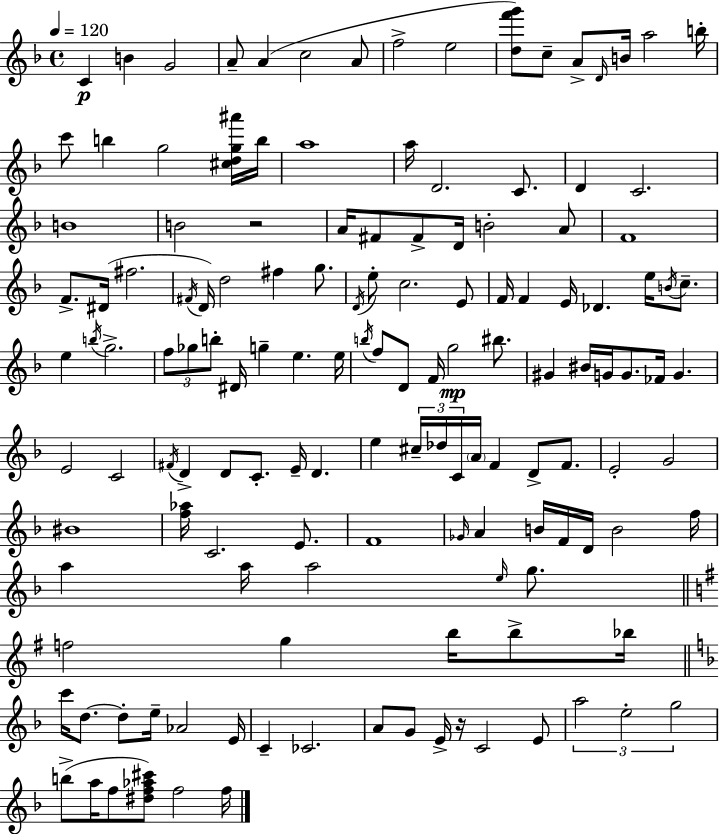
C4/q B4/q G4/h A4/e A4/q C5/h A4/e F5/h E5/h [D5,F6,G6]/e C5/e A4/e {D4/s} B4/s A5/h B5/s C6/e B5/q G5/h [C#5,D5,G5,A#6]/s B5/s A5/w A5/s D4/h. C4/e. D4/q C4/h. B4/w B4/h R/h A4/s F#4/e F#4/e D4/s B4/h A4/e F4/w F4/e. D#4/s F#5/h. {F#4/s} D4/s D5/h F#5/q G5/e. {D4/s} E5/e C5/h. E4/e F4/s F4/q E4/s Db4/q. E5/s {B4/s} C5/e. E5/q {B5/s} G5/h. 3(F5/e Gb5/e B5/e) D#4/s G5/q E5/q. E5/s {B5/s} F5/e D4/e F4/s G5/h B#5/e. G#4/q B#4/s G4/s G4/e. Fb4/s G4/q. E4/h C4/h {F#4/s} D4/q D4/e C4/e. E4/s D4/q. E5/q 3(C#5/s Db5/s C4/s) A4/s F4/q D4/e F4/e. E4/h G4/h B#4/w [F5,Ab5]/s C4/h. E4/e. F4/w {Gb4/s} A4/q B4/s F4/s D4/s B4/h F5/s A5/q A5/s A5/h {E5/s} G5/e. F5/h G5/q B5/s B5/e Bb5/s C6/s D5/e. D5/e E5/s Ab4/h E4/s C4/q Cb4/h. A4/e G4/e E4/s R/s C4/h E4/e 3(A5/h E5/h G5/h) B5/e A5/s F5/e [D#5,F5,Ab5,C#6]/e F5/h F5/s